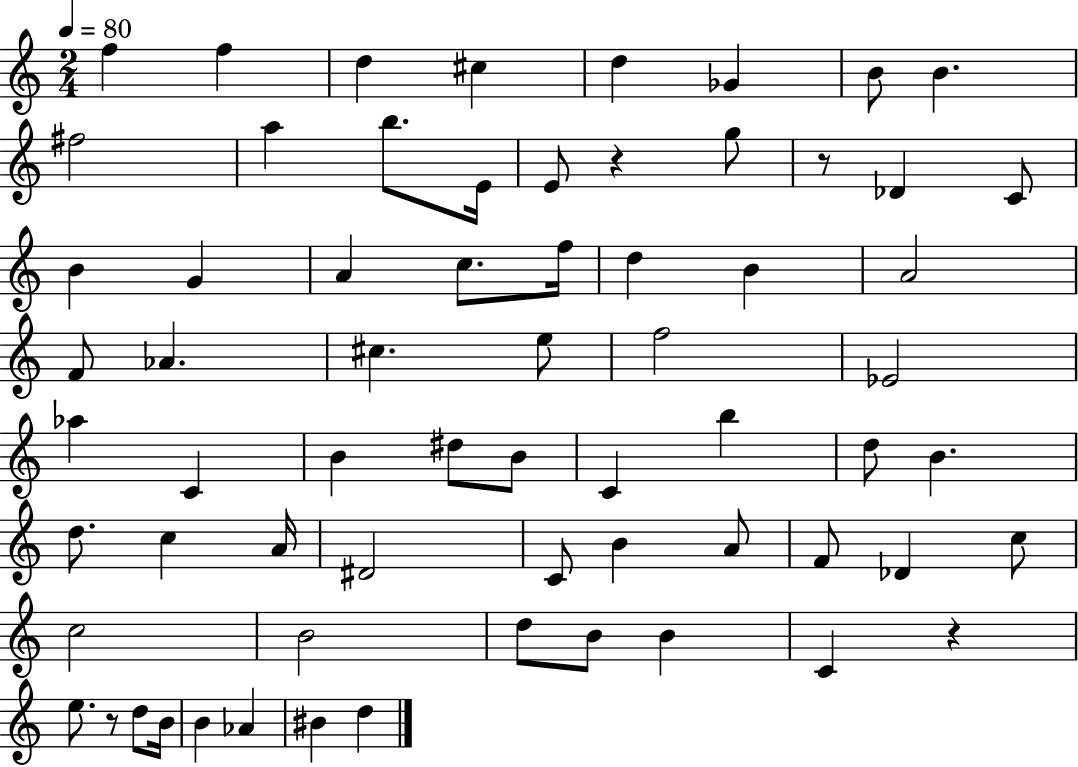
X:1
T:
M:2/4
L:1/8
Q:1/4=80
K:C
f2 f2 | d2 ^c2 | d2 _G2 | B B3 |
^f4 | a2 b3/2 E/2 | E z2 g | z _D2 C |
B2 G2 | A2 c3/2 f/2 | d2 B2 | A4 |
F _A3 | ^c3 e | f4 | _E4 |
_a2 C2 | B2 ^d B | C2 b2 | d B3 |
d3/2 c2 A/2 | ^D4 | C B2 A | F _D2 c |
c4 | B4 | d B B2 | C2 z2 |
e3/2 z d B/2 | B2 _A2 | ^B2 d2 |]